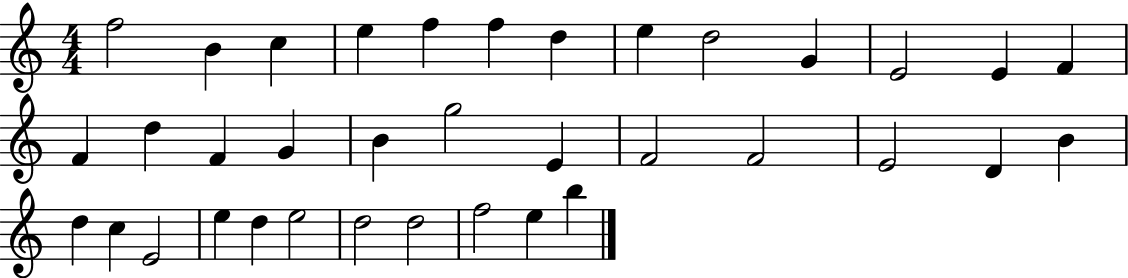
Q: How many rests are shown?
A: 0